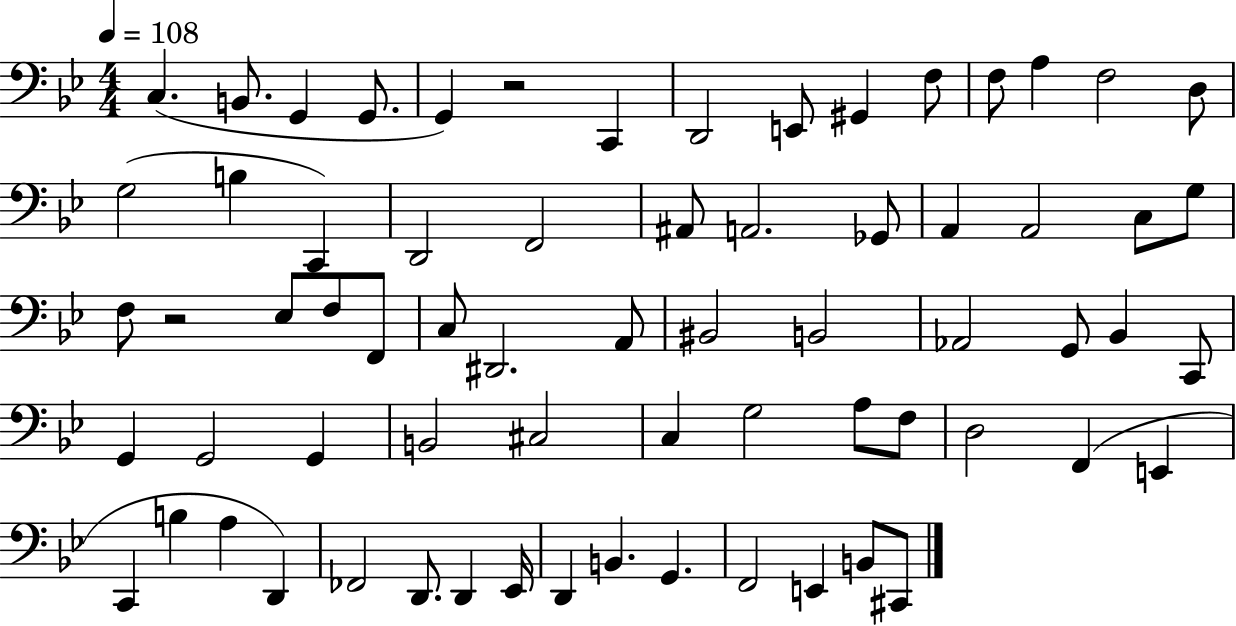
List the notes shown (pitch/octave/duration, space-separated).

C3/q. B2/e. G2/q G2/e. G2/q R/h C2/q D2/h E2/e G#2/q F3/e F3/e A3/q F3/h D3/e G3/h B3/q C2/q D2/h F2/h A#2/e A2/h. Gb2/e A2/q A2/h C3/e G3/e F3/e R/h Eb3/e F3/e F2/e C3/e D#2/h. A2/e B#2/h B2/h Ab2/h G2/e Bb2/q C2/e G2/q G2/h G2/q B2/h C#3/h C3/q G3/h A3/e F3/e D3/h F2/q E2/q C2/q B3/q A3/q D2/q Fb2/h D2/e. D2/q Eb2/s D2/q B2/q. G2/q. F2/h E2/q B2/e C#2/e